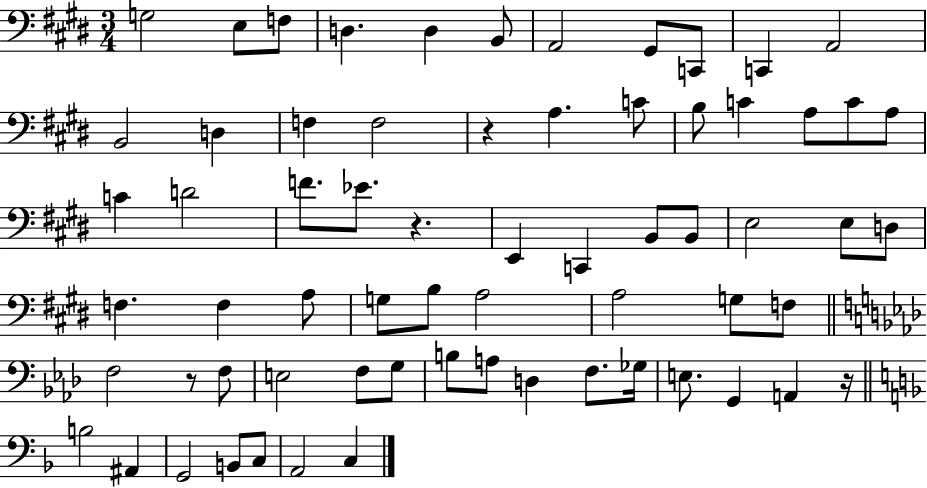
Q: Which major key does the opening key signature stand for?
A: E major